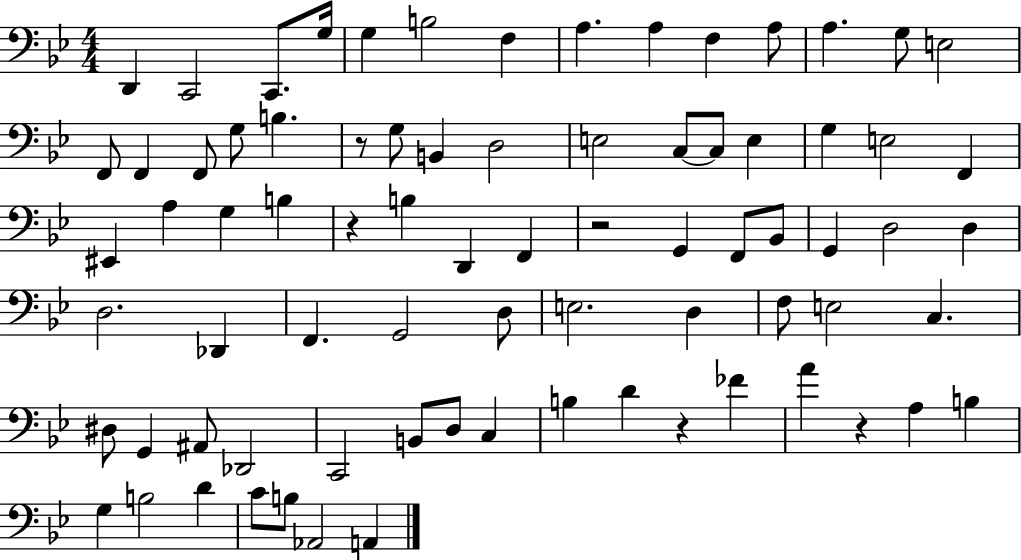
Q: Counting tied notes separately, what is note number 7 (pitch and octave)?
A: F3